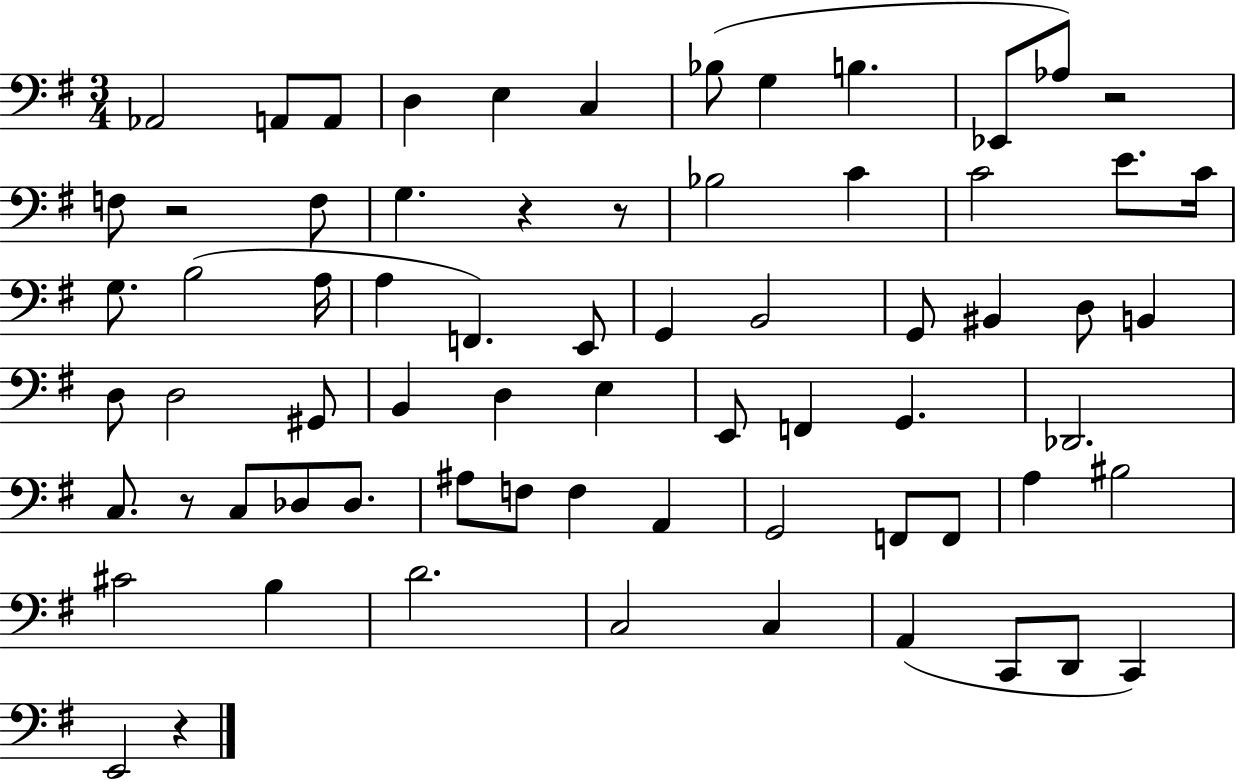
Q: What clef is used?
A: bass